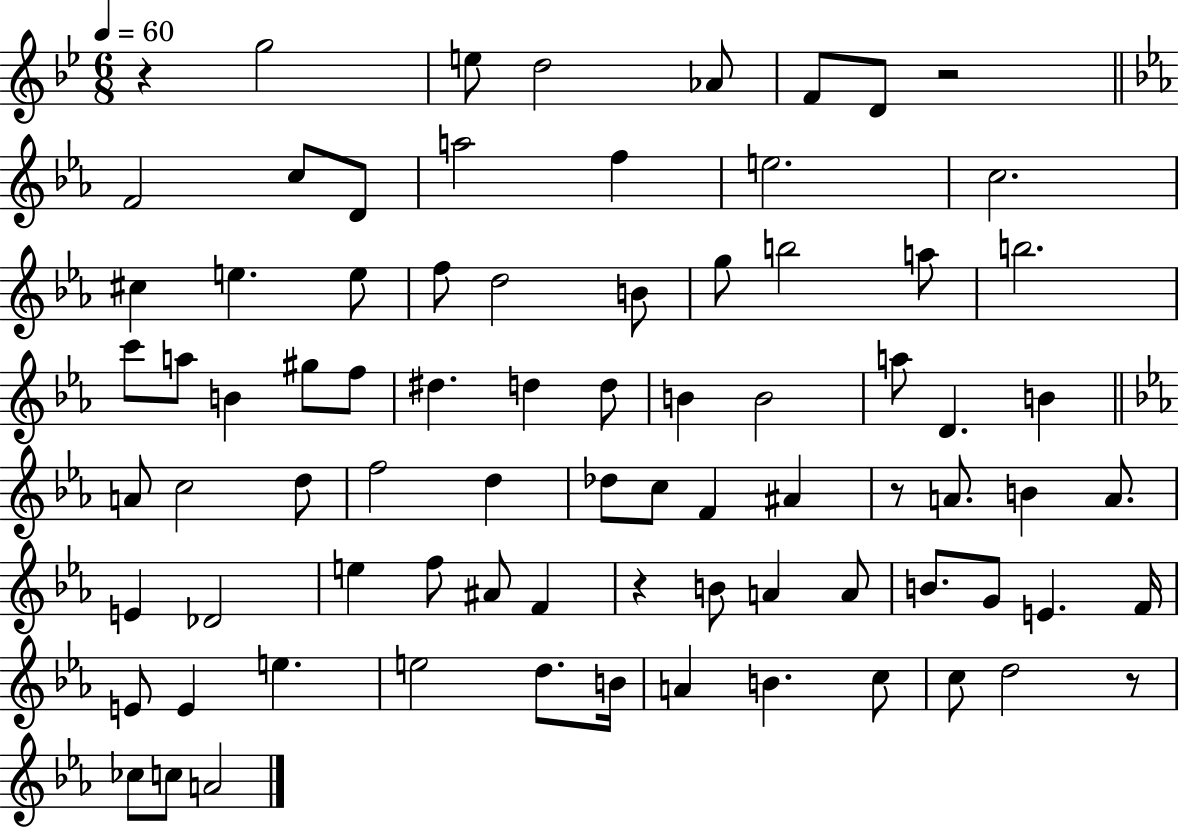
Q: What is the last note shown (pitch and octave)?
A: A4